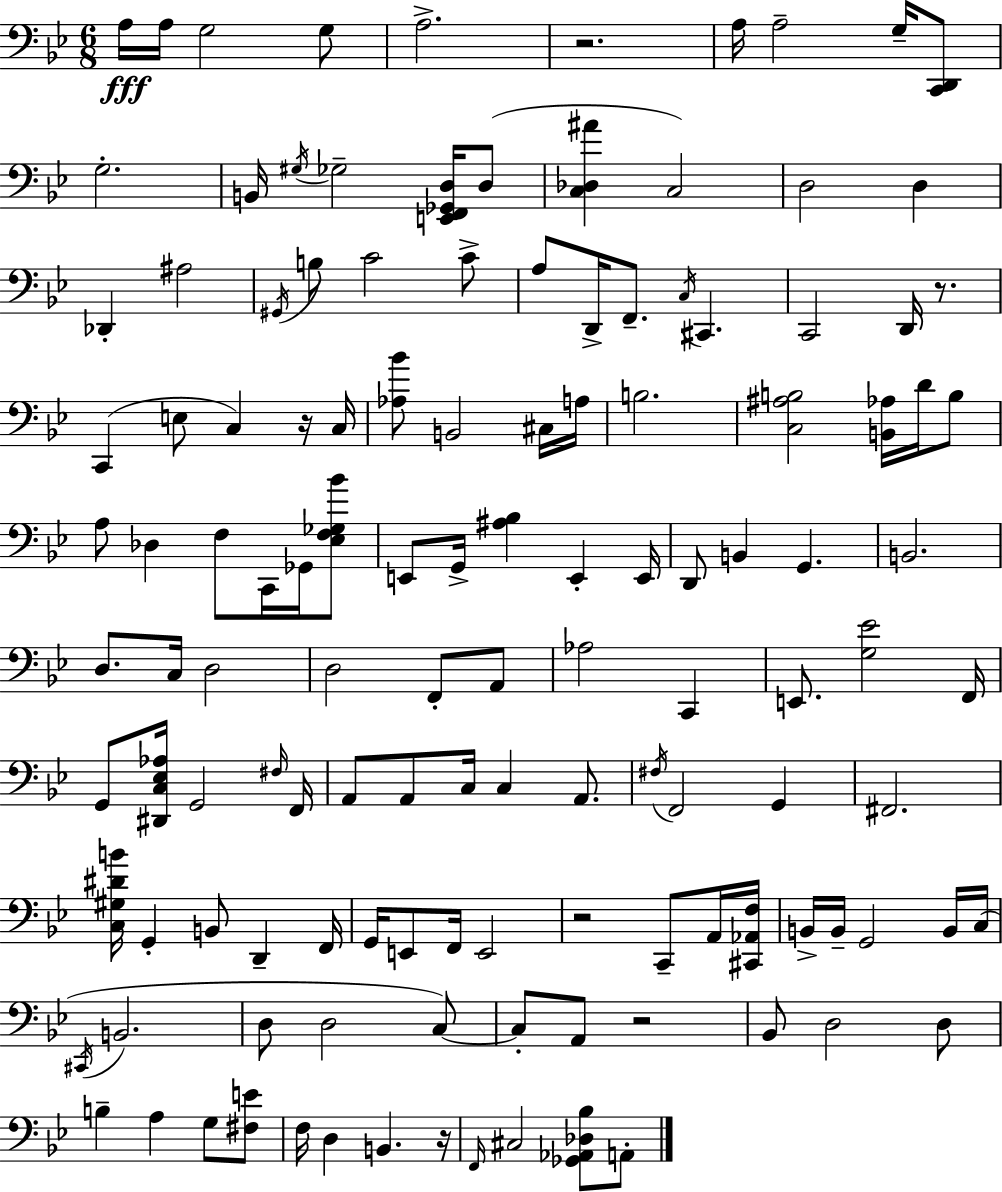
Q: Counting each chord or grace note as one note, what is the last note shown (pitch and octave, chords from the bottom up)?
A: A2